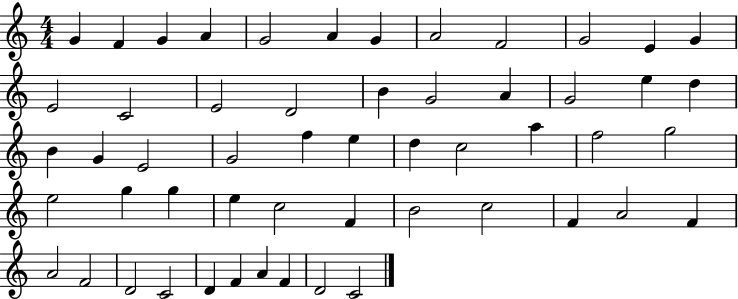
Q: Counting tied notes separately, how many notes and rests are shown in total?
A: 54